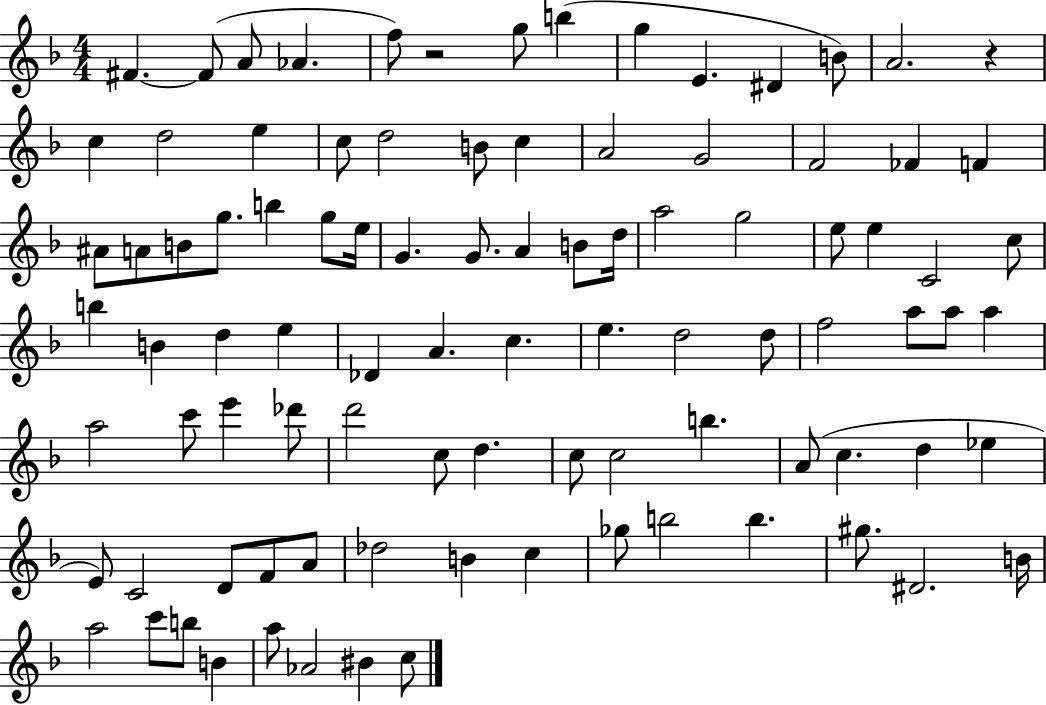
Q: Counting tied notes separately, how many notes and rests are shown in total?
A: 94